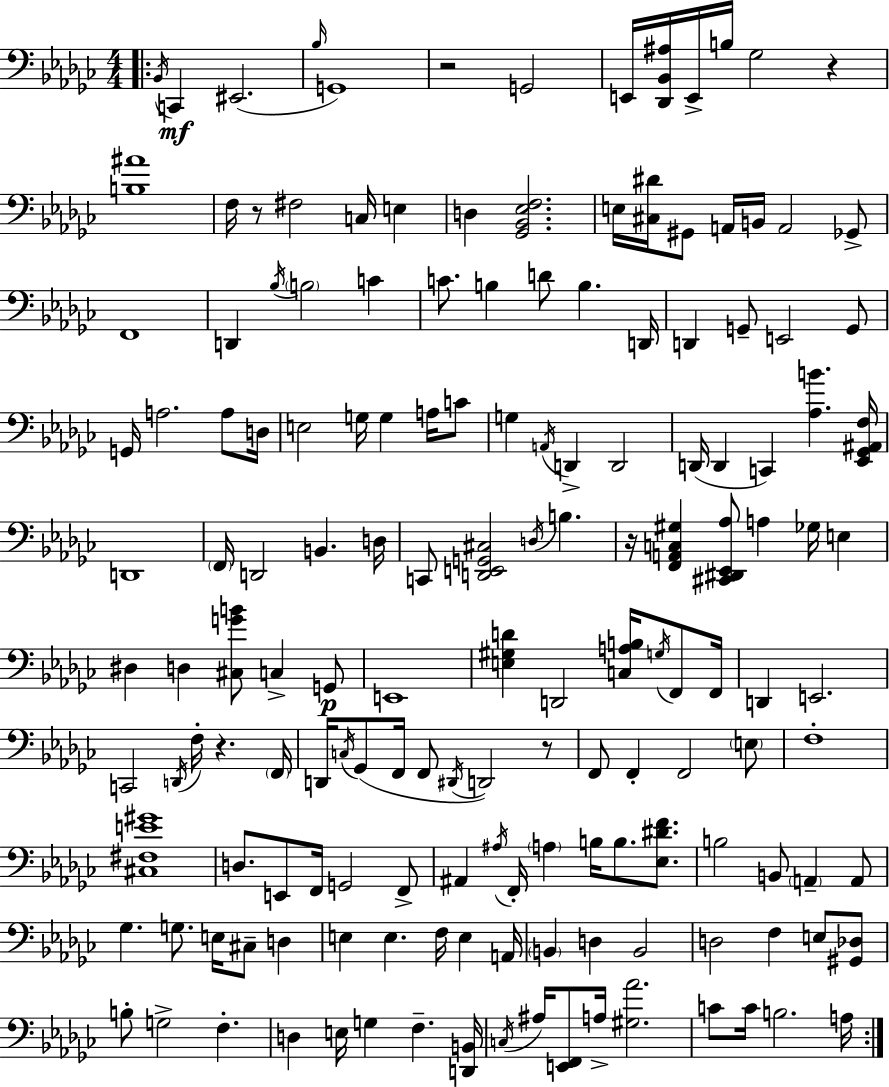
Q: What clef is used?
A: bass